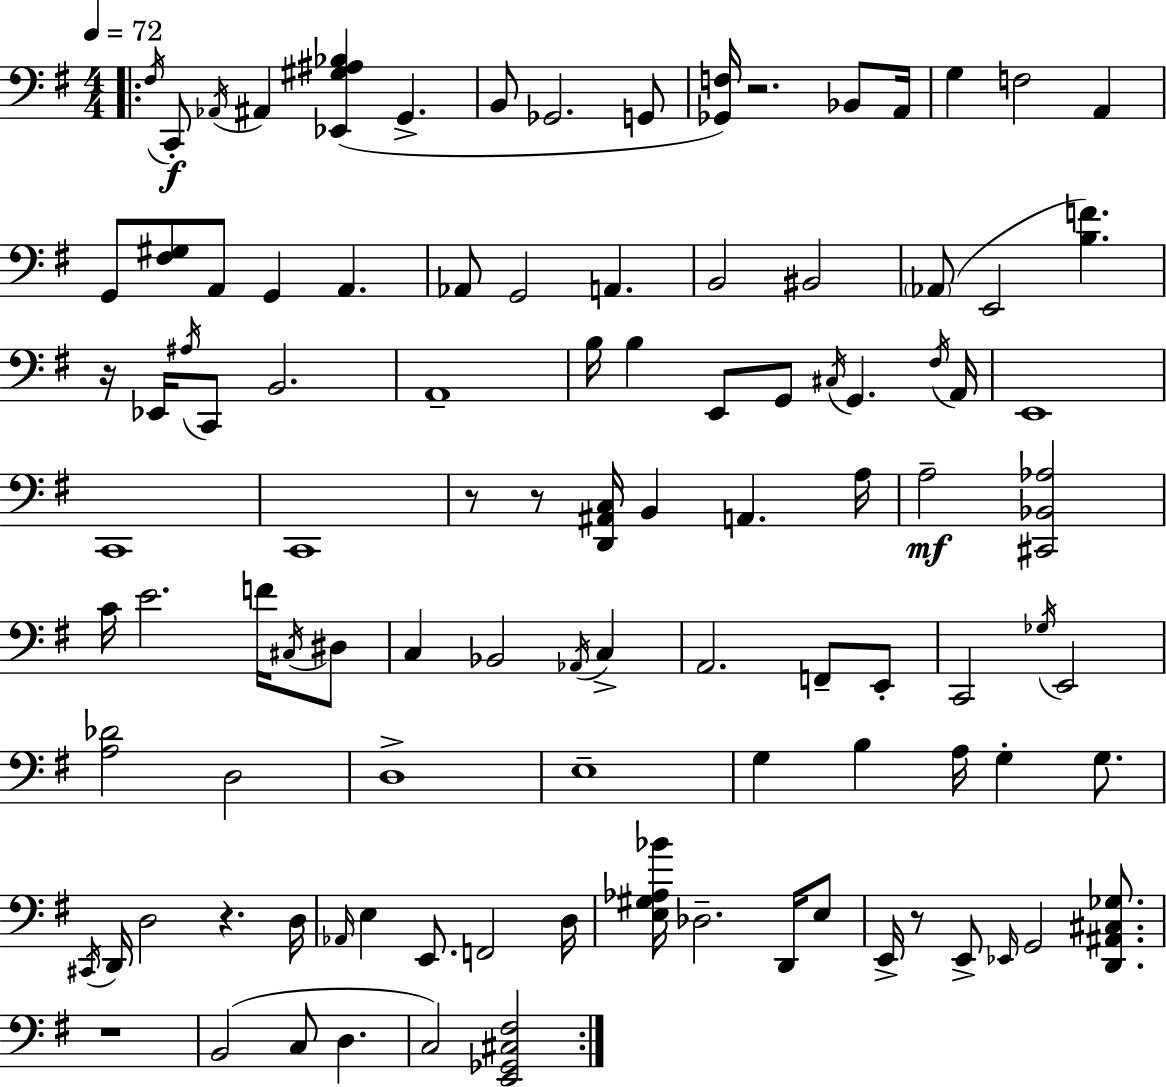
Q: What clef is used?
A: bass